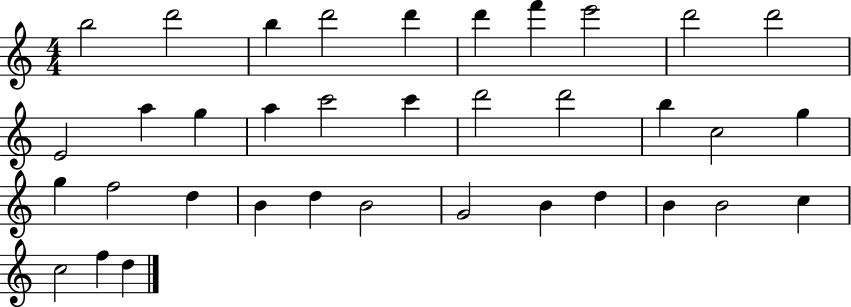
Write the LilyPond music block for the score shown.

{
  \clef treble
  \numericTimeSignature
  \time 4/4
  \key c \major
  b''2 d'''2 | b''4 d'''2 d'''4 | d'''4 f'''4 e'''2 | d'''2 d'''2 | \break e'2 a''4 g''4 | a''4 c'''2 c'''4 | d'''2 d'''2 | b''4 c''2 g''4 | \break g''4 f''2 d''4 | b'4 d''4 b'2 | g'2 b'4 d''4 | b'4 b'2 c''4 | \break c''2 f''4 d''4 | \bar "|."
}